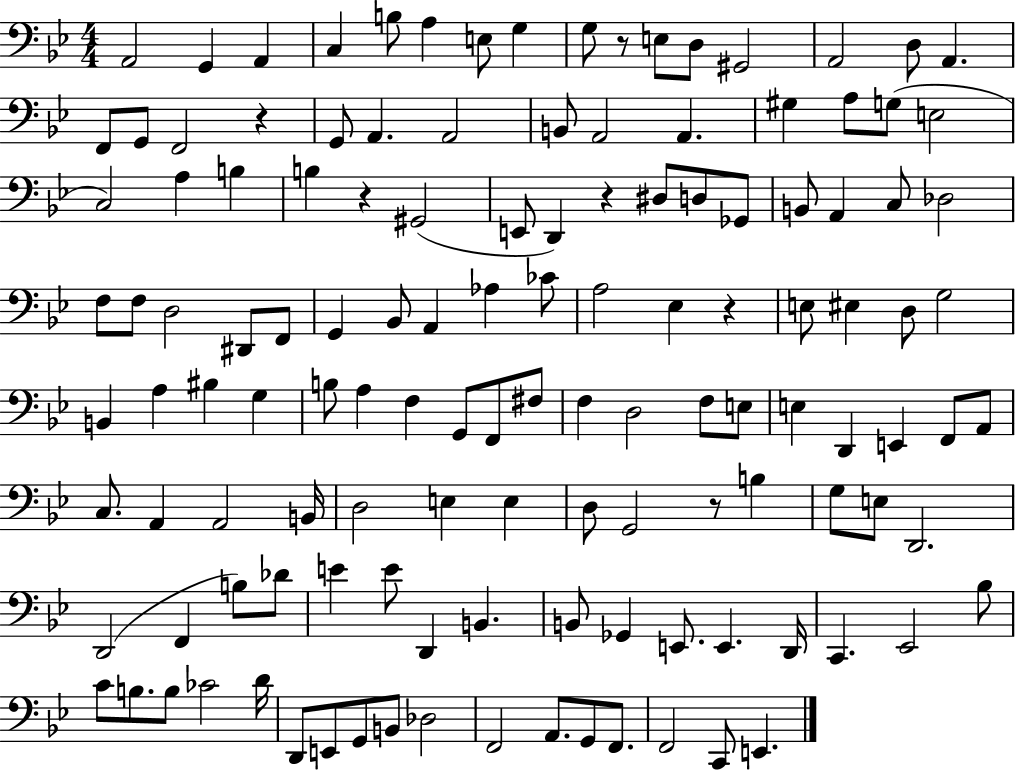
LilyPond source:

{
  \clef bass
  \numericTimeSignature
  \time 4/4
  \key bes \major
  a,2 g,4 a,4 | c4 b8 a4 e8 g4 | g8 r8 e8 d8 gis,2 | a,2 d8 a,4. | \break f,8 g,8 f,2 r4 | g,8 a,4. a,2 | b,8 a,2 a,4. | gis4 a8 g8( e2 | \break c2) a4 b4 | b4 r4 gis,2( | e,8 d,4) r4 dis8 d8 ges,8 | b,8 a,4 c8 des2 | \break f8 f8 d2 dis,8 f,8 | g,4 bes,8 a,4 aes4 ces'8 | a2 ees4 r4 | e8 eis4 d8 g2 | \break b,4 a4 bis4 g4 | b8 a4 f4 g,8 f,8 fis8 | f4 d2 f8 e8 | e4 d,4 e,4 f,8 a,8 | \break c8. a,4 a,2 b,16 | d2 e4 e4 | d8 g,2 r8 b4 | g8 e8 d,2. | \break d,2( f,4 b8) des'8 | e'4 e'8 d,4 b,4. | b,8 ges,4 e,8. e,4. d,16 | c,4. ees,2 bes8 | \break c'8 b8. b8 ces'2 d'16 | d,8 e,8 g,8 b,8 des2 | f,2 a,8. g,8 f,8. | f,2 c,8 e,4. | \break \bar "|."
}